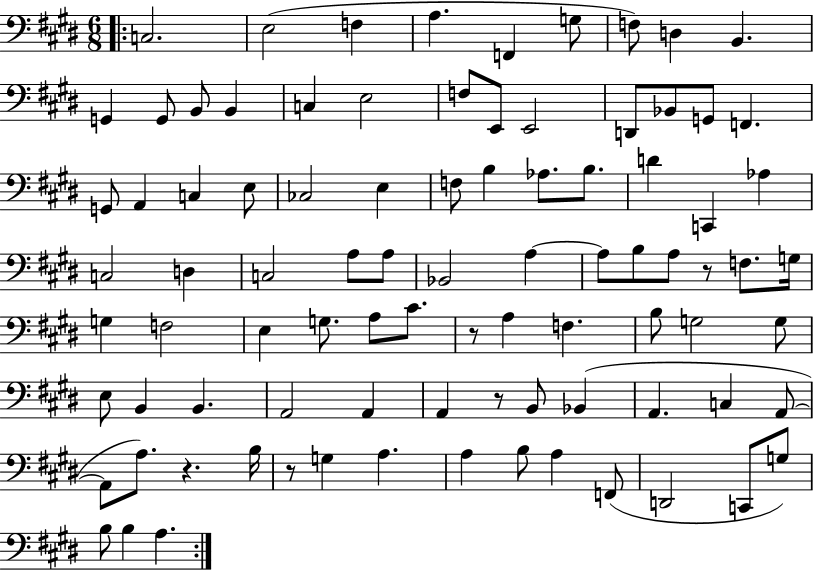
{
  \clef bass
  \numericTimeSignature
  \time 6/8
  \key e \major
  \repeat volta 2 { \bar ".|:" c2. | e2( f4 | a4. f,4 g8 | f8) d4 b,4. | \break g,4 g,8 b,8 b,4 | c4 e2 | f8 e,8 e,2 | d,8 bes,8 g,8 f,4. | \break g,8 a,4 c4 e8 | ces2 e4 | f8 b4 aes8. b8. | d'4 c,4 aes4 | \break c2 d4 | c2 a8 a8 | bes,2 a4~ | a8 b8 a8 r8 f8. g16 | \break g4 f2 | e4 g8. a8 cis'8. | r8 a4 f4. | b8 g2 g8 | \break e8 b,4 b,4. | a,2 a,4 | a,4 r8 b,8 bes,4( | a,4. c4 a,8~ | \break a,8 a8.) r4. b16 | r8 g4 a4. | a4 b8 a4 f,8( | d,2 c,8 g8) | \break b8 b4 a4. | }
}